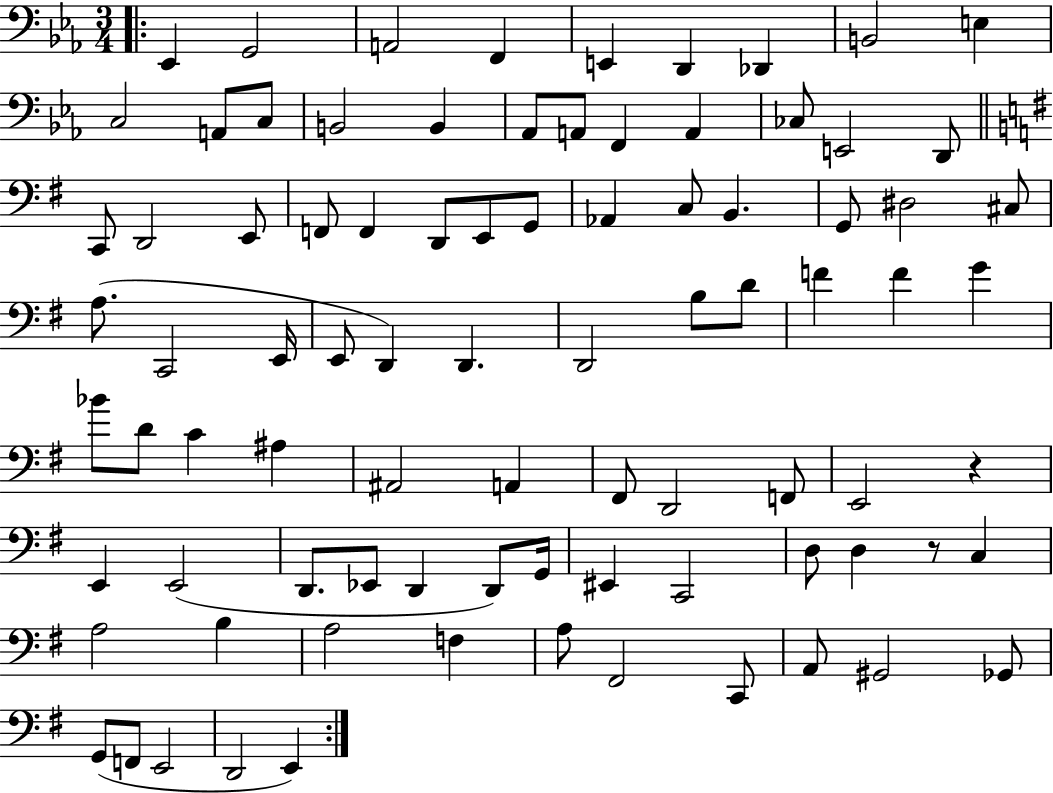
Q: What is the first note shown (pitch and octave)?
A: Eb2